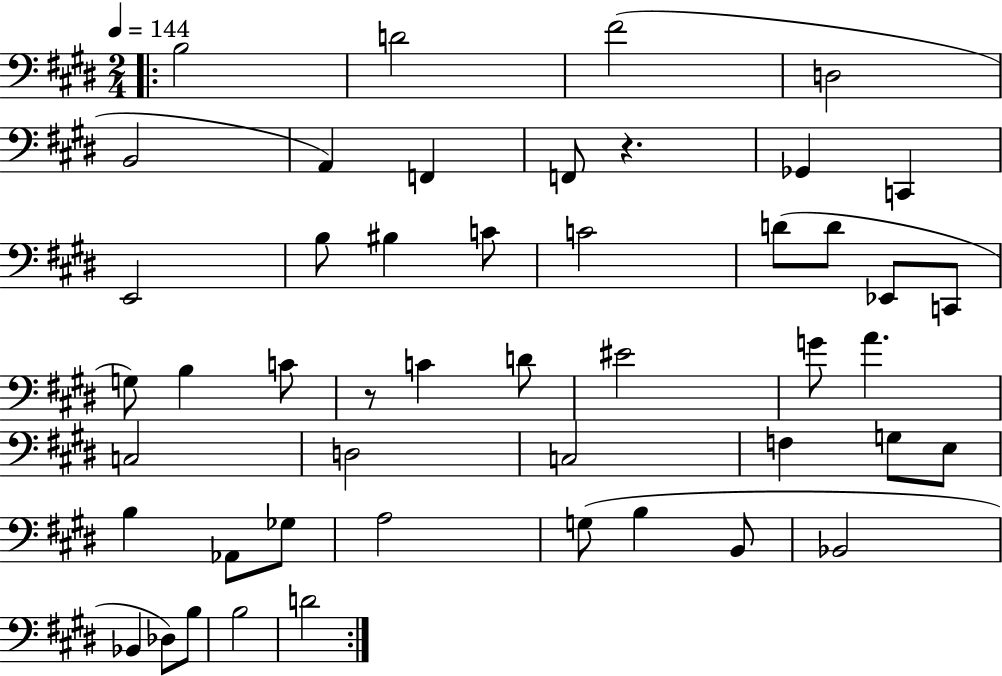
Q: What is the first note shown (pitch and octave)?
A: B3